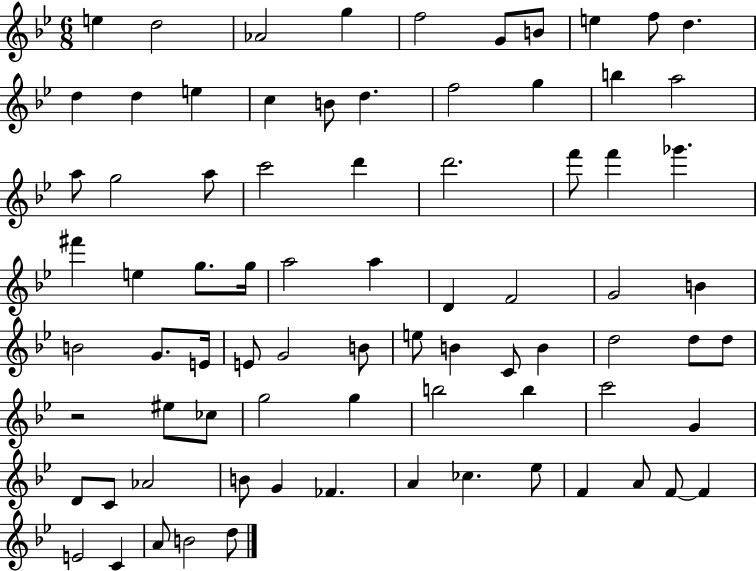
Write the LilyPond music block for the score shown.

{
  \clef treble
  \numericTimeSignature
  \time 6/8
  \key bes \major
  e''4 d''2 | aes'2 g''4 | f''2 g'8 b'8 | e''4 f''8 d''4. | \break d''4 d''4 e''4 | c''4 b'8 d''4. | f''2 g''4 | b''4 a''2 | \break a''8 g''2 a''8 | c'''2 d'''4 | d'''2. | f'''8 f'''4 ges'''4. | \break fis'''4 e''4 g''8. g''16 | a''2 a''4 | d'4 f'2 | g'2 b'4 | \break b'2 g'8. e'16 | e'8 g'2 b'8 | e''8 b'4 c'8 b'4 | d''2 d''8 d''8 | \break r2 eis''8 ces''8 | g''2 g''4 | b''2 b''4 | c'''2 g'4 | \break d'8 c'8 aes'2 | b'8 g'4 fes'4. | a'4 ces''4. ees''8 | f'4 a'8 f'8~ f'4 | \break e'2 c'4 | a'8 b'2 d''8 | \bar "|."
}